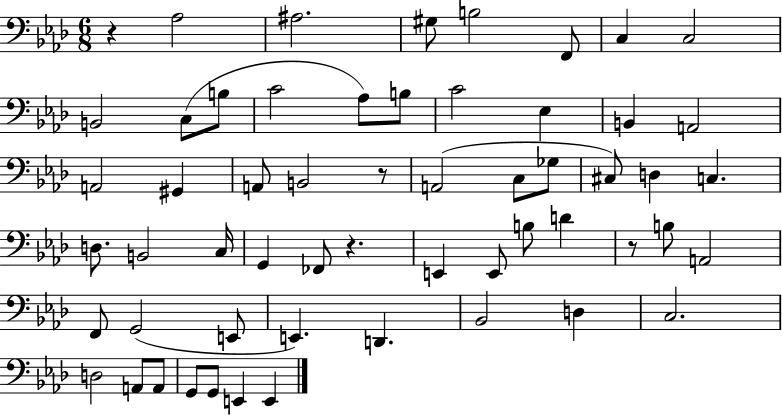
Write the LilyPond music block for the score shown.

{
  \clef bass
  \numericTimeSignature
  \time 6/8
  \key aes \major
  r4 aes2 | ais2. | gis8 b2 f,8 | c4 c2 | \break b,2 c8( b8 | c'2 aes8) b8 | c'2 ees4 | b,4 a,2 | \break a,2 gis,4 | a,8 b,2 r8 | a,2( c8 ges8 | cis8) d4 c4. | \break d8. b,2 c16 | g,4 fes,8 r4. | e,4 e,8 b8 d'4 | r8 b8 a,2 | \break f,8 g,2( e,8 | e,4.) d,4. | bes,2 d4 | c2. | \break d2 a,8 a,8 | g,8 g,8 e,4 e,4 | \bar "|."
}